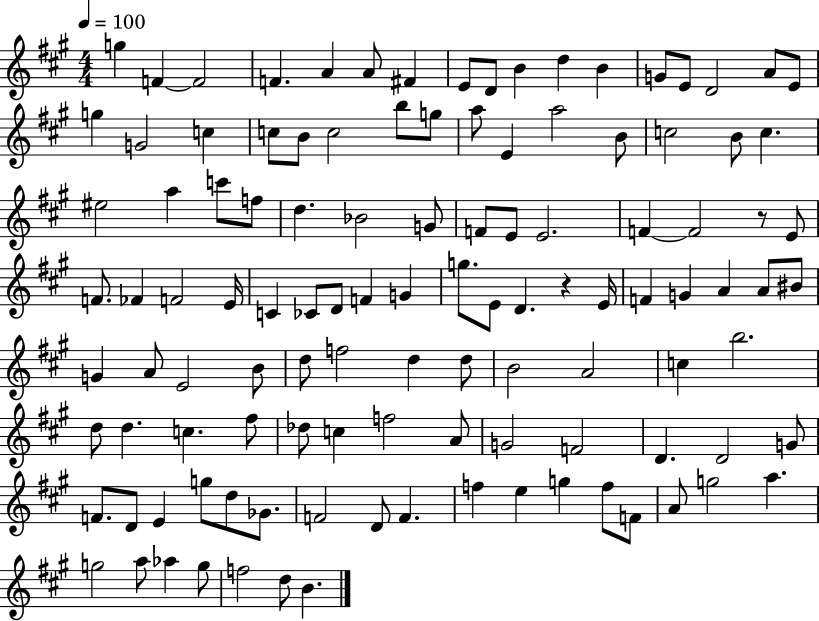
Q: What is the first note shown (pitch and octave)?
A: G5